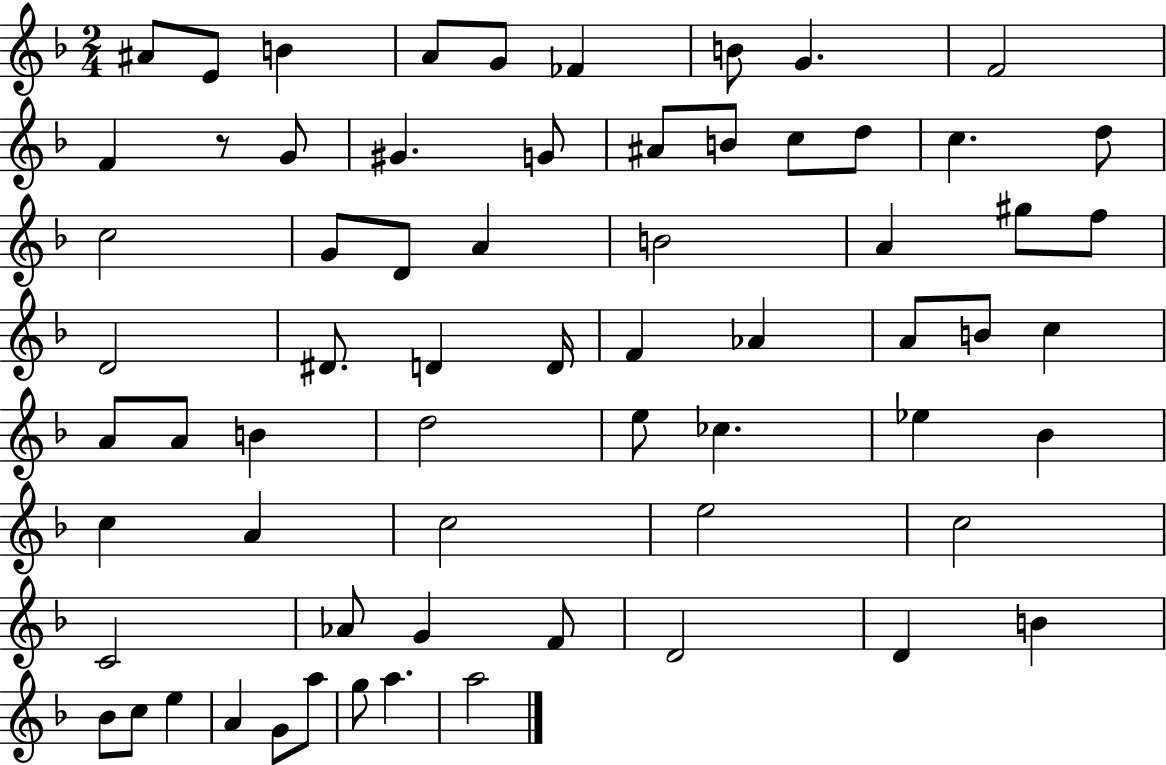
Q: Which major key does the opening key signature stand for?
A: F major